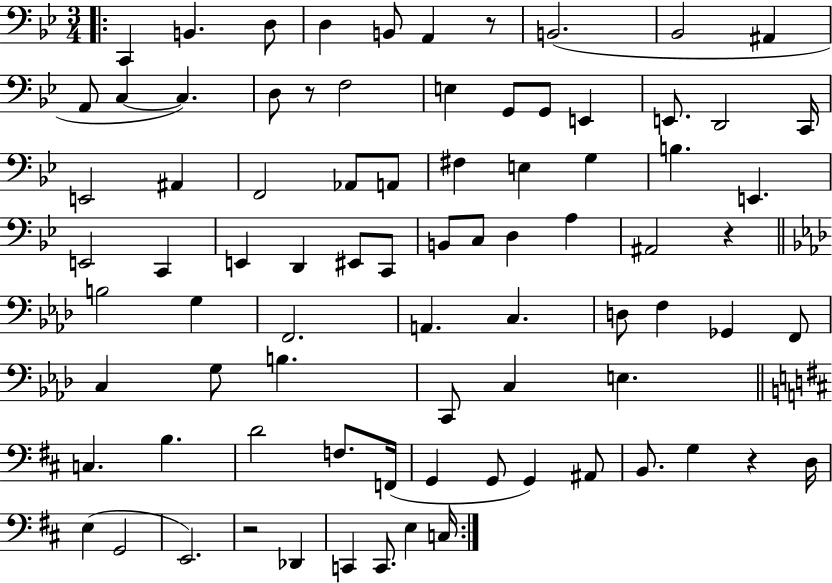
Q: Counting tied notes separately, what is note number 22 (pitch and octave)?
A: E2